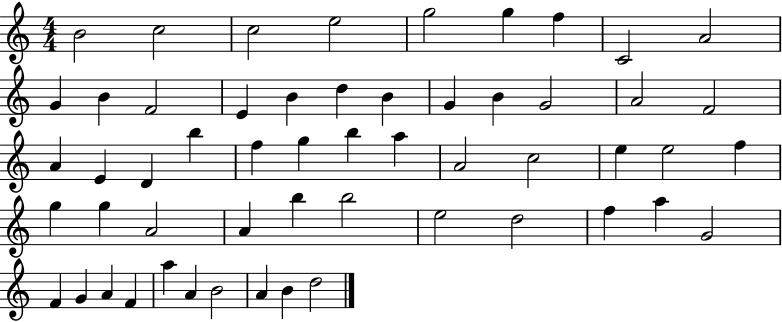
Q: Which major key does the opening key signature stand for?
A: C major